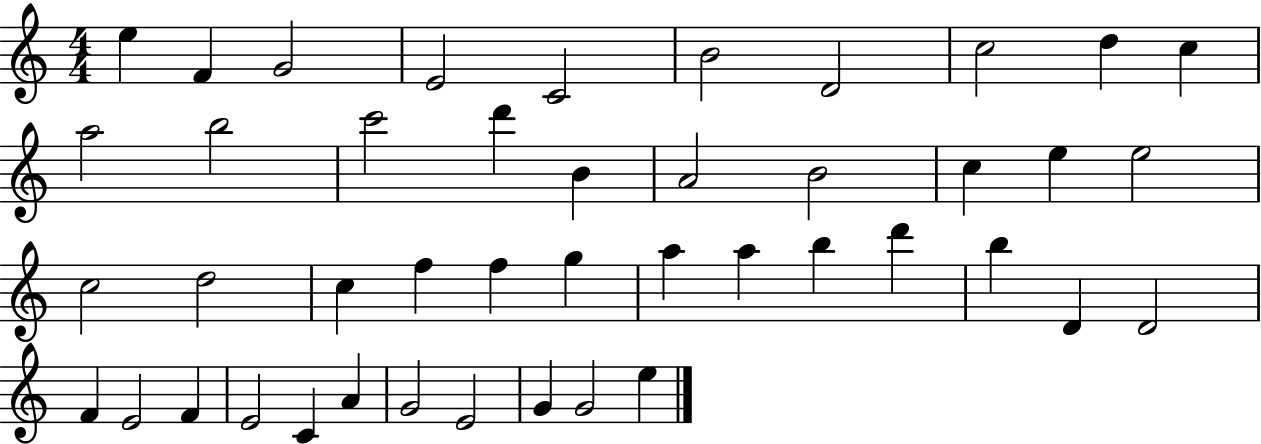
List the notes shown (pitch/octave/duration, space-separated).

E5/q F4/q G4/h E4/h C4/h B4/h D4/h C5/h D5/q C5/q A5/h B5/h C6/h D6/q B4/q A4/h B4/h C5/q E5/q E5/h C5/h D5/h C5/q F5/q F5/q G5/q A5/q A5/q B5/q D6/q B5/q D4/q D4/h F4/q E4/h F4/q E4/h C4/q A4/q G4/h E4/h G4/q G4/h E5/q